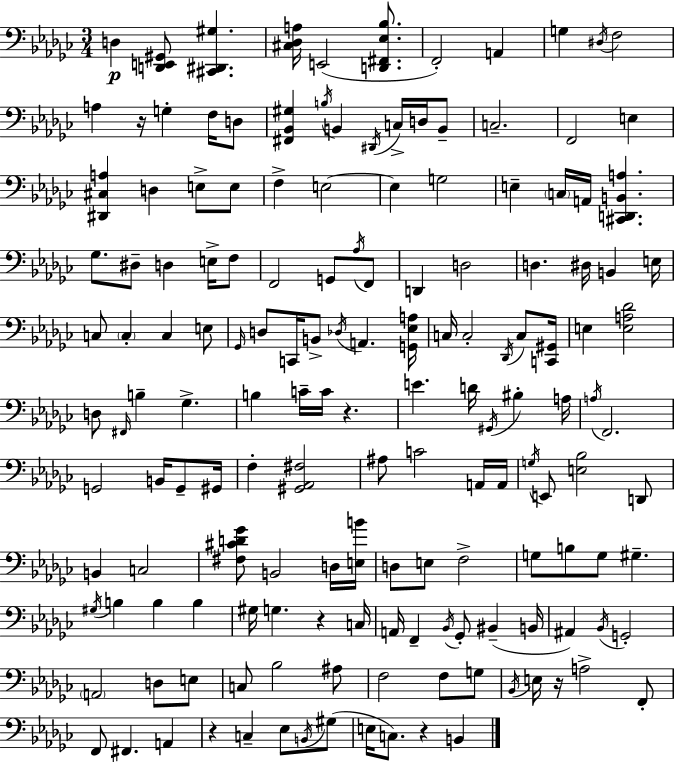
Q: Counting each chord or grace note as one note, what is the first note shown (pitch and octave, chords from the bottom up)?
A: D3